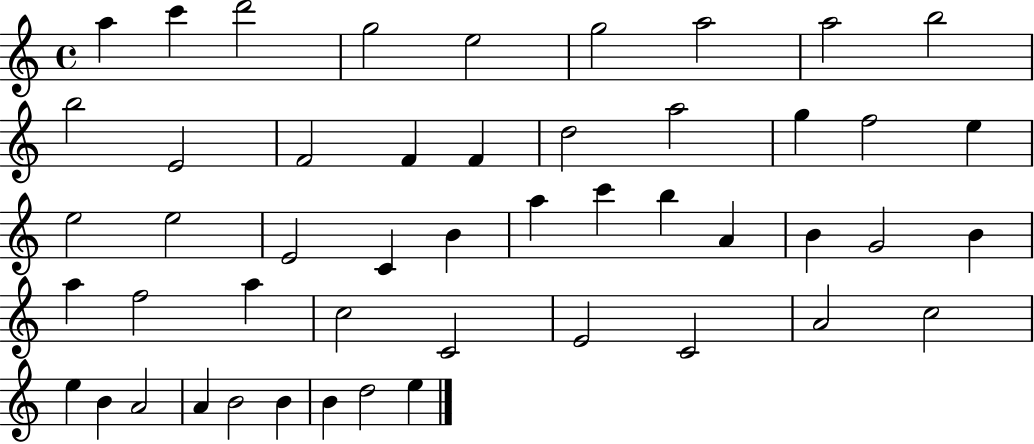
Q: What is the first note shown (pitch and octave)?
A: A5